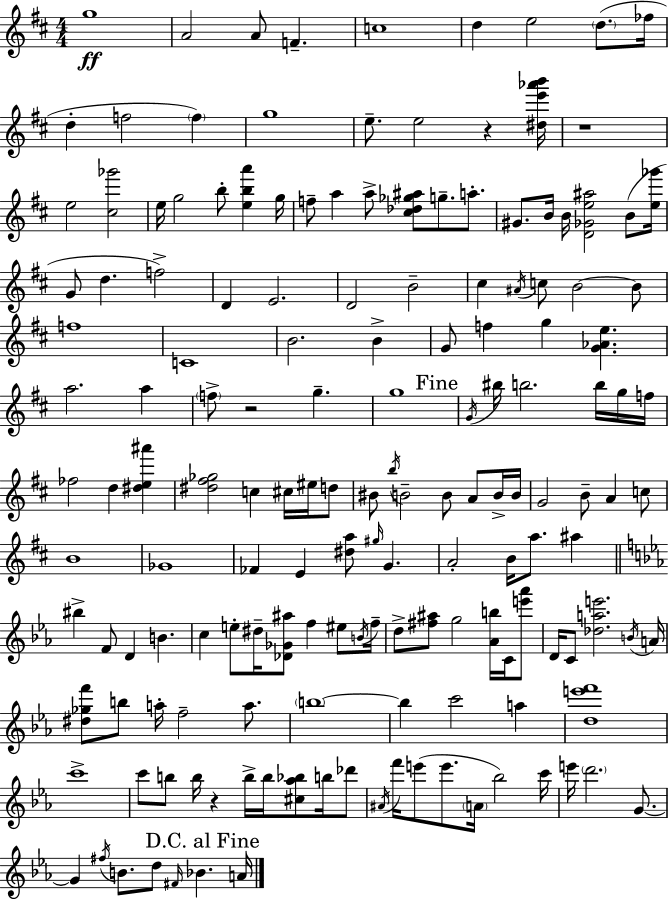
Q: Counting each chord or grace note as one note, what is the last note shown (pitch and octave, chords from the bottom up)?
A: A4